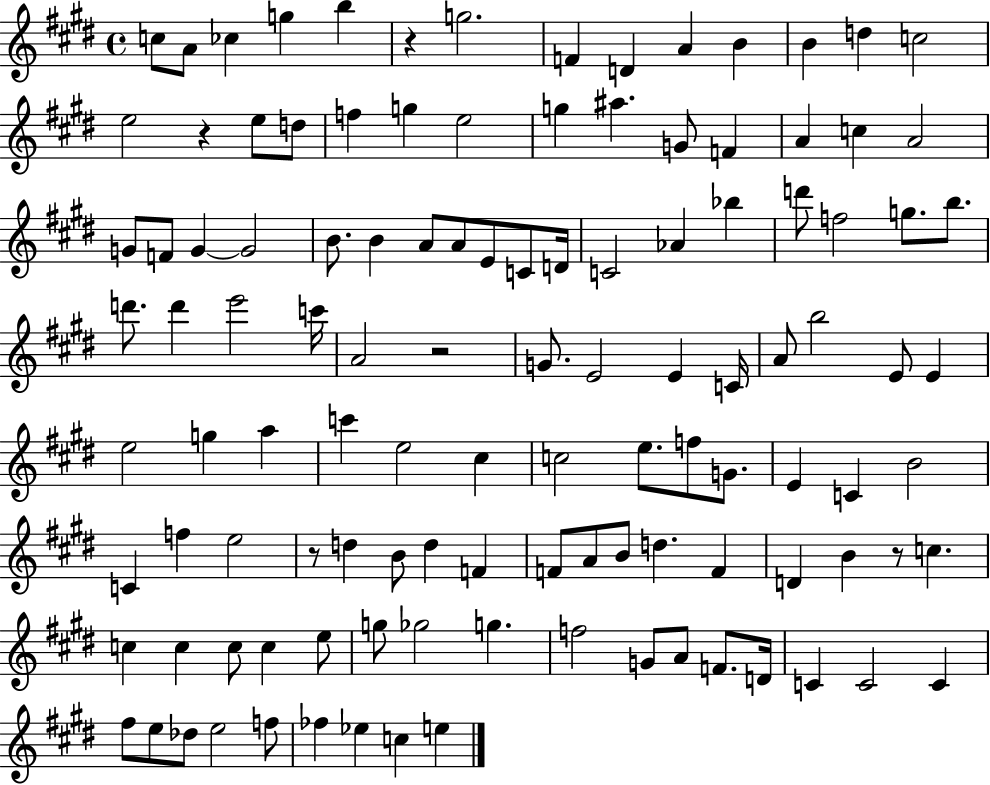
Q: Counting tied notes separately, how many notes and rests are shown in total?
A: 115